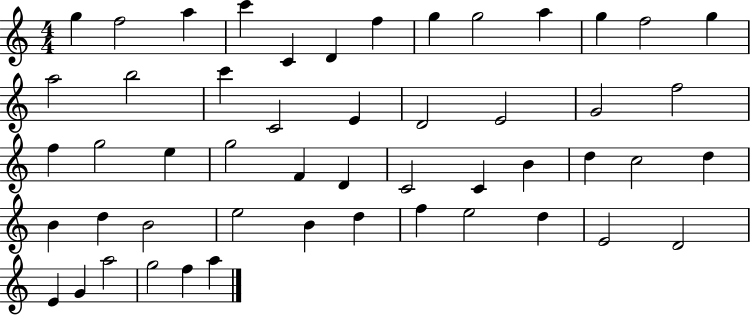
X:1
T:
M:4/4
L:1/8
K:C
g2 f4 a2 | c'2 C2 D2 f2 | g2 g4 a2 | g2 f4 g2 |
a4 b4 | c'2 C4 E2 | D4 E4 | G4 f4 |
f2 g4 e2 | g4 F2 D2 | C4 C2 B2 | d2 c4 d2 |
B2 d2 B4 | e4 B2 d2 | f2 e4 d2 | E4 D4 |
E2 G2 a4 | g4 f2 a2 |]